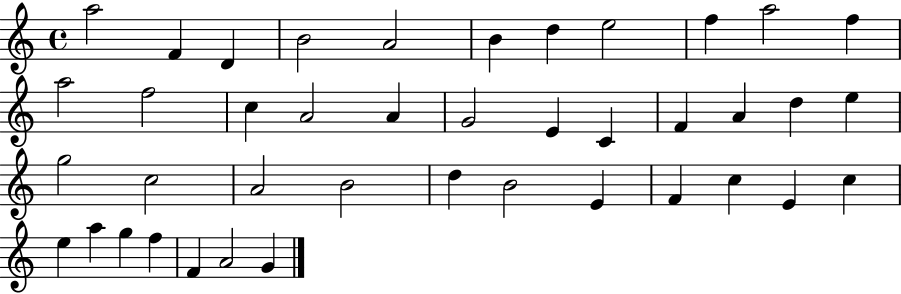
A5/h F4/q D4/q B4/h A4/h B4/q D5/q E5/h F5/q A5/h F5/q A5/h F5/h C5/q A4/h A4/q G4/h E4/q C4/q F4/q A4/q D5/q E5/q G5/h C5/h A4/h B4/h D5/q B4/h E4/q F4/q C5/q E4/q C5/q E5/q A5/q G5/q F5/q F4/q A4/h G4/q